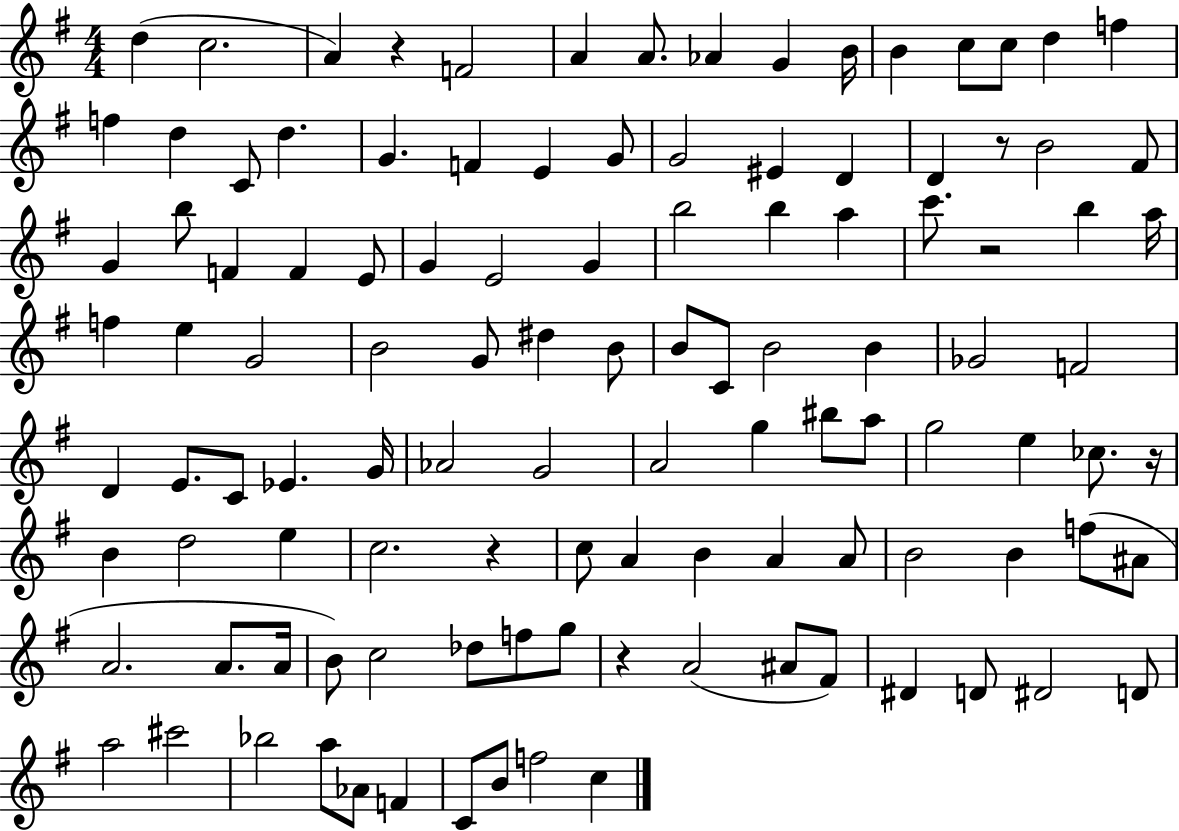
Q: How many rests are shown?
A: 6